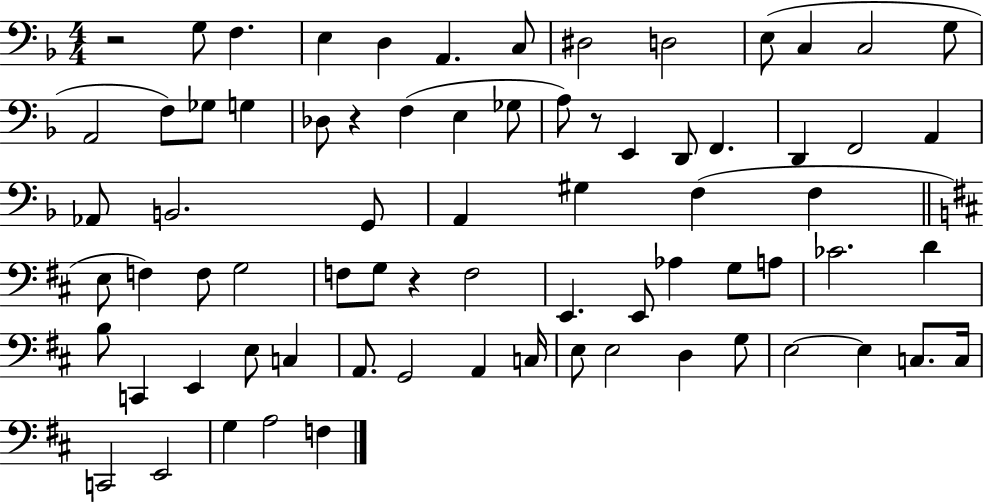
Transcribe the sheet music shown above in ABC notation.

X:1
T:
M:4/4
L:1/8
K:F clef=bass
z4 G, F,3 | E,2 D,2 A,,3 C, | ^D,4 =D,4 | (E, C,2 C,4 G, |
A,,4 F,) _G, =G,2 | _D, z2 (F,2 E,2 _G, | A,) z E,,2 D,, F,,3 | D,,2 F,,4 A,,2 |
_A,, =B,,6 G,, | A,,2 ^G,2 (F,2 F,2 ||
K:Bm clef=bass
E, =F,2) =F, G,4 | =F, G, z2 =F,4 | E,,3 E,, _A,2 G, =A, | _C6 D2 |
B, =C,,2 E,,2 E, =C,2 | A,,3/2 G,,4 A,,2 =C,/2 | E, E,4 D,2 G, | E,4- E,2 =C,3/2 =C,/2 |
=C,,4 E,,4 | G,2 A,4 =F,2 |]